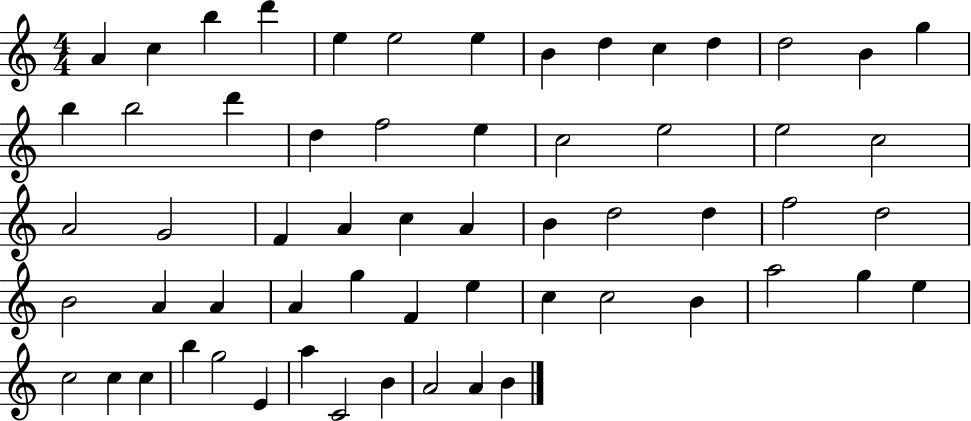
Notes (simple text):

A4/q C5/q B5/q D6/q E5/q E5/h E5/q B4/q D5/q C5/q D5/q D5/h B4/q G5/q B5/q B5/h D6/q D5/q F5/h E5/q C5/h E5/h E5/h C5/h A4/h G4/h F4/q A4/q C5/q A4/q B4/q D5/h D5/q F5/h D5/h B4/h A4/q A4/q A4/q G5/q F4/q E5/q C5/q C5/h B4/q A5/h G5/q E5/q C5/h C5/q C5/q B5/q G5/h E4/q A5/q C4/h B4/q A4/h A4/q B4/q